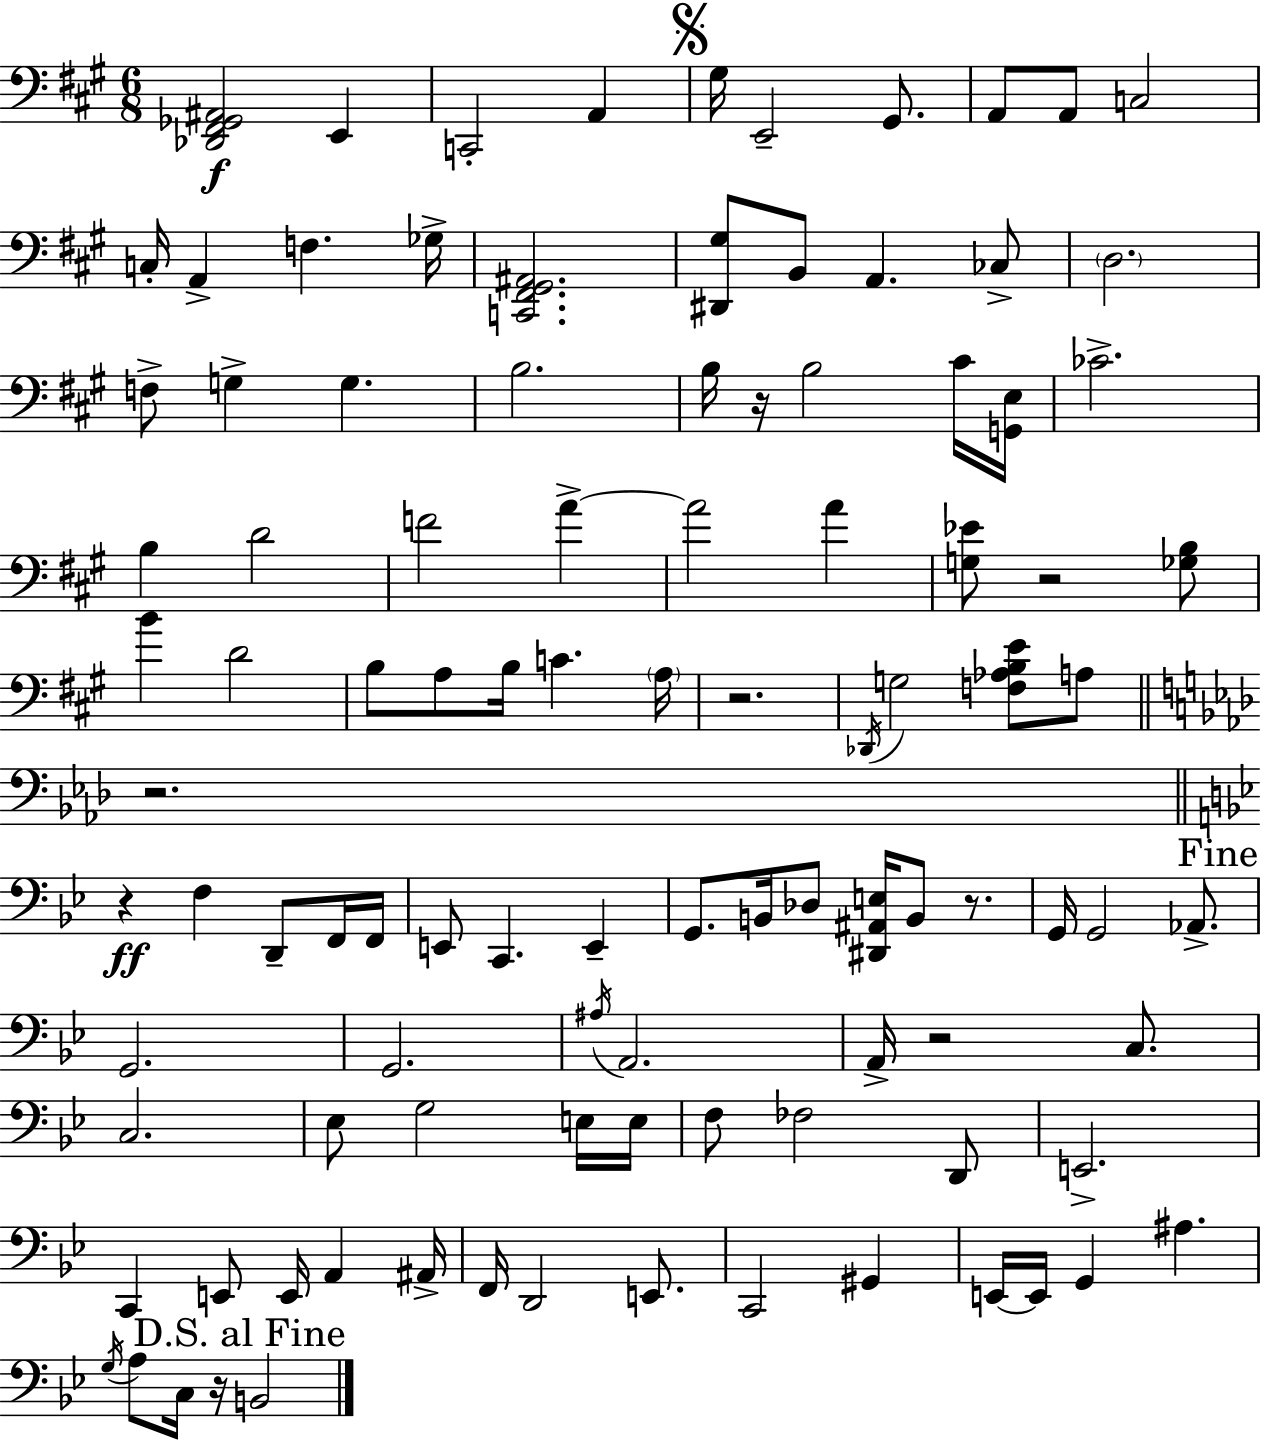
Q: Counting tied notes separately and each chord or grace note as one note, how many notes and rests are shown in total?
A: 104